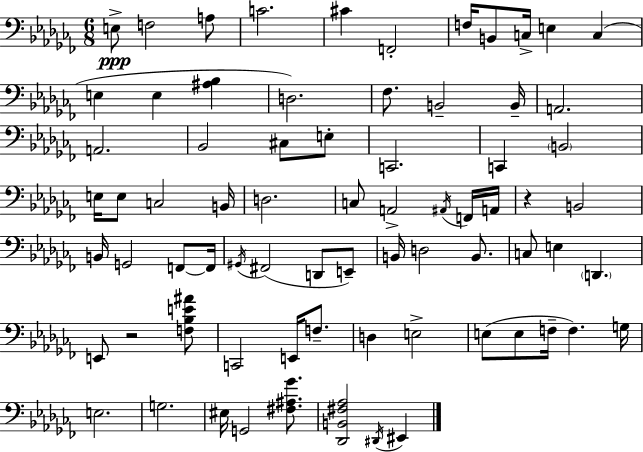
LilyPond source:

{
  \clef bass
  \numericTimeSignature
  \time 6/8
  \key aes \minor
  e8->\ppp f2 a8 | c'2. | cis'4 f,2-. | f16 b,8 c16-> e4 c4( | \break e4 e4 <ais bes>4 | d2.) | fes8. b,2-- b,16-- | a,2. | \break a,2. | bes,2 cis8 e8-. | c,2. | c,4 \parenthesize b,2 | \break e16 e8 c2 b,16 | d2. | c8 a,2-> \acciaccatura { ais,16 } f,16 a,16 | r4 b,2 | \break b,16 g,2 f,8~ f,16 | \acciaccatura { gis,16 }( fis,2 d,8 e,8--) | b,16 d2 b,8. | c8 e4 \parenthesize d,4. | \break e,8 r2 <f bes e' ais'>8 | c,2 e,16 f8.-- | d4 e2-> | e8( e8 f16-- f4.) g16 | \break e2. | g2. | eis16 g,2 <fis ais ges'>8. | <des, b, fis aes>2 \acciaccatura { dis,16 } eis,4 | \break \bar "|."
}